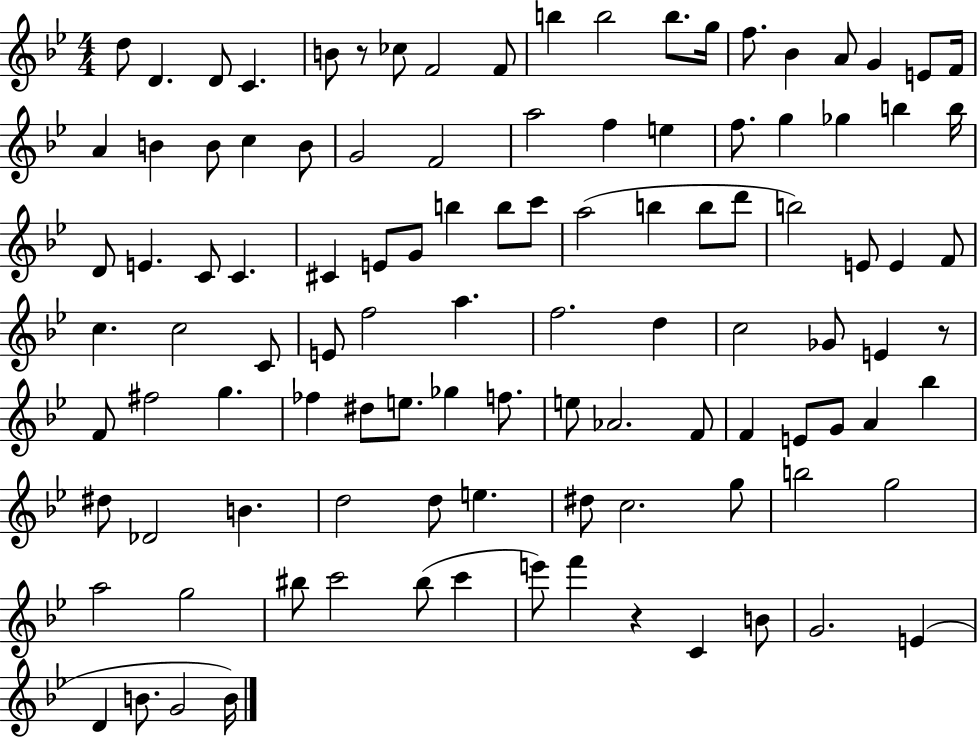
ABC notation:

X:1
T:
M:4/4
L:1/8
K:Bb
d D3 D C3 | =B z _c F4 F | =b2 =b4 =b3/2 g/2 | f3/2 B2 A G2 =E F/2 |
A2 =B2 =B c2 =B | G4 F4 | a4 f2 =e2 | f3/2 g2 _g2 =b2 =b/2 |
D =E3 C C3 | ^C2 =E G =b2 =b =c' | (a4 =b2 =b d' | =b4) =E =E2 F |
c3 c4 C | =E f4 a3 | f6 d2 | c4 _G =E2 z |
F ^f4 g3 | _f2 ^d =e3/2 _g2 =f3/2 | =e _A6 F | F2 =E G A2 b2 |
^d _D4 =B3 | d4 d =e3 | ^d c6 g | =b4 g4 |
a4 g4 | ^b c'4 (^b c'2 | =e') f'2 z2 C2 =B | G6 (=E2 |
D2 =B3/2 G4 =B/2) |]